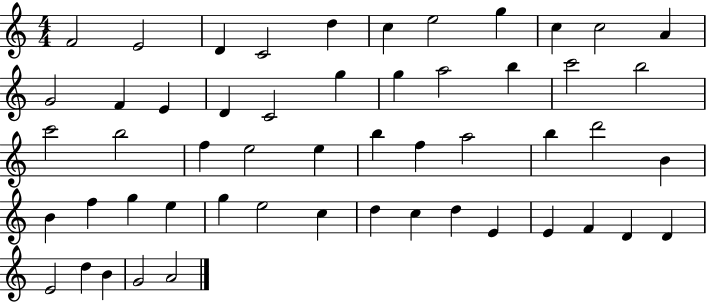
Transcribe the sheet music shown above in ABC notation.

X:1
T:
M:4/4
L:1/8
K:C
F4 E4 | D2 C4 d2 | c2 e4 g2 | c2 c4 A2 |
G4 F2 E2 | D2 C4 g2 | g2 a4 b2 | c'4 b4 |
c'4 b4 | f2 e4 e2 | b2 f2 a4 | b2 d'4 B2 |
B2 f2 g2 e2 | g2 e4 c2 | d2 c2 d2 E2 | E2 F2 D2 D2 |
E4 d2 B2 | G4 A4 |]